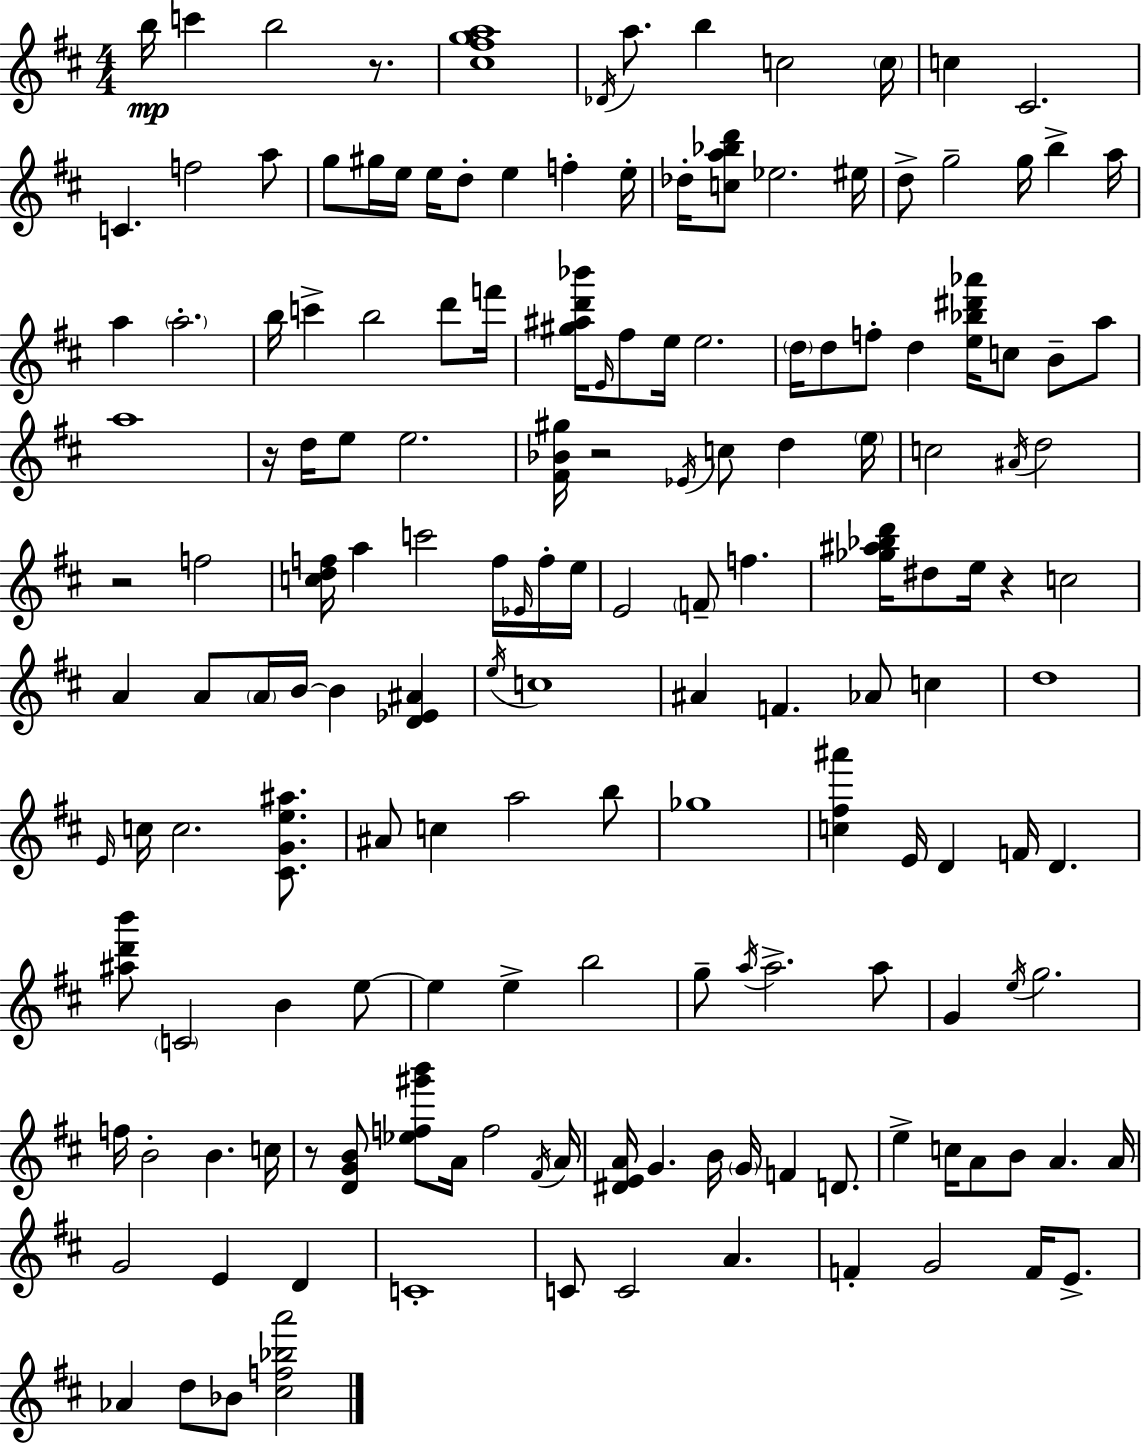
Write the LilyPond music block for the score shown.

{
  \clef treble
  \numericTimeSignature
  \time 4/4
  \key d \major
  b''16\mp c'''4 b''2 r8. | <cis'' fis'' g'' a''>1 | \acciaccatura { des'16 } a''8. b''4 c''2 \parenthesize c''16 | c''4 cis'2. | \break c'4. f''2 a''8 | g''8 gis''16 e''16 e''16 d''8-. e''4 f''4-. e''16-. | des''16-. <c'' a'' bes'' d'''>8 ees''2. eis''16 | d''8-> g''2-- g''16 b''4-> a''16 | \break a''4 \parenthesize a''2.-. | b''16 c'''4-> b''2 d'''8 f'''16 | <gis'' ais'' d''' bes'''>16 \grace { e'16 } fis''8 e''16 e''2. | \parenthesize d''16 d''8 f''8-. d''4 <e'' bes'' dis''' aes'''>16 c''8 b'8-- a''8 | \break a''1 | r16 d''16 e''8 e''2. | <fis' bes' gis''>16 r2 \acciaccatura { ees'16 } c''8 d''4 \parenthesize e''16 | c''2 \acciaccatura { ais'16 } d''2 | \break r2 f''2 | <c'' d'' f''>16 a''4 c'''2 f''16 \grace { ees'16 } f''16-. e''16 | e'2 \parenthesize f'8-- f''4. | <ges'' ais'' bes'' d'''>16 dis''8 e''16 r4 c''2 | \break a'4 a'8 \parenthesize a'16 b'16~ b'4 <d' ees' ais'>4 | \acciaccatura { e''16 } c''1 | ais'4 f'4. aes'8 c''4 | d''1 | \break \grace { e'16 } c''16 c''2. <cis' g' e'' ais''>8. | ais'8 c''4 a''2 b''8 | ges''1 | <c'' fis'' ais'''>4 e'16 d'4 f'16 d'4. | \break <ais'' d''' b'''>8 \parenthesize c'2 b'4 e''8~ | e''4 e''4-> b''2 | g''8-- \acciaccatura { a''16 } a''2.-> a''8 | g'4 \acciaccatura { e''16 } g''2. | \break f''16 b'2-. b'4. c''16 | r8 <d' g' b'>8 <ees'' f'' gis''' b'''>8 a'16 f''2 \acciaccatura { fis'16 } a'16 | <dis' e' a'>16 g'4. b'16 \parenthesize g'16 f'4 d'8. | e''4-> c''16 a'8 b'8 a'4. a'16 | \break g'2 e'4 d'4 | c'1-. | c'8 c'2 a'4. | f'4-. g'2 f'16 e'8.-> | \break aes'4 d''8 bes'8 <cis'' f'' bes'' a'''>2 | \bar "|."
}